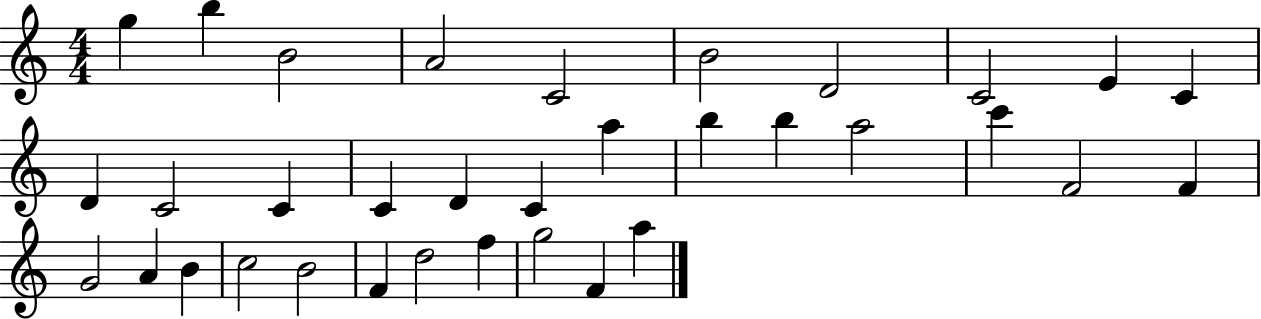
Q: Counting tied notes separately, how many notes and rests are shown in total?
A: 34